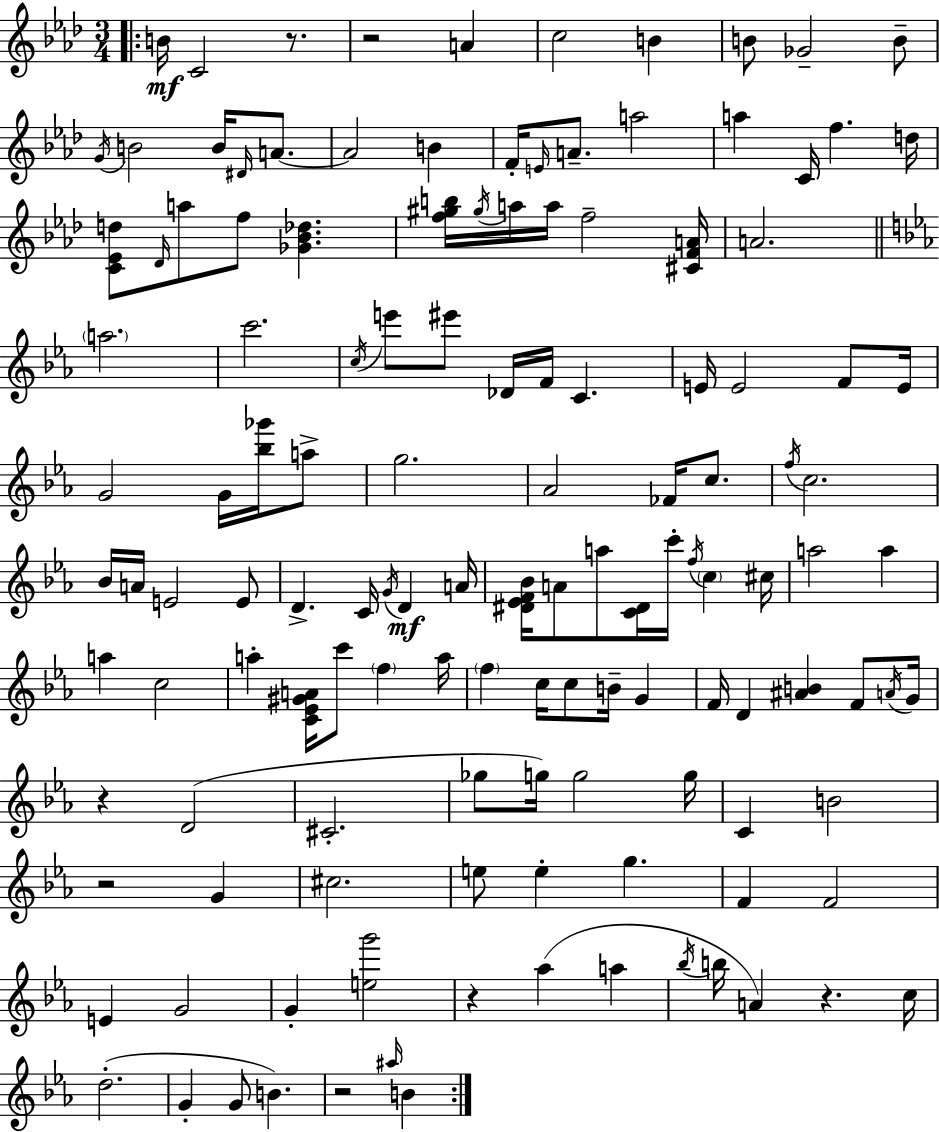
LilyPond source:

{
  \clef treble
  \numericTimeSignature
  \time 3/4
  \key f \minor
  \repeat volta 2 { \bar ".|:" b'16\mf c'2 r8. | r2 a'4 | c''2 b'4 | b'8 ges'2-- b'8-- | \break \acciaccatura { g'16 } b'2 b'16 \grace { dis'16 } a'8.~ | a'2 b'4 | f'16-. \grace { e'16 } a'8.-- a''2 | a''4 c'16 f''4. d''16 | \break <c' ees' d''>8 \grace { des'16 } a''8 f''8 <ges' bes' des''>4. | <f'' gis'' b''>16 \acciaccatura { gis''16 } a''16 a''16 f''2-- <cis' f' a'>16 | a'2. | \bar "||" \break \key c \minor \parenthesize a''2. | c'''2. | \acciaccatura { c''16 } e'''8 eis'''8 des'16 f'16 c'4. | e'16 e'2 f'8 e'16 | \break g'2 g'16 <bes'' ges'''>16 a''8-> | g''2. | aes'2 fes'16 c''8. | \acciaccatura { f''16 } c''2. | \break bes'16 a'16 e'2 e'8 | d'4.-> c'16 \acciaccatura { g'16 } d'4\mf a'16 | <dis' ees' f' bes'>16 a'8 a''8 <c' dis'>16 c'''16-. \acciaccatura { f''16 } \parenthesize c''4 cis''16 | a''2 a''4 | \break a''4 c''2 | a''4-. <c' ees' gis' a'>16 c'''8 \parenthesize f''4 a''16 | \parenthesize f''4 c''16 c''8 b'16-- g'4 | f'16 d'4 <ais' b'>4 f'8 \acciaccatura { a'16 } g'16 | \break r4 d'2( | cis'2.-. | ges''8 g''16) g''2 g''16 | c'4 b'2 | \break r2 g'4 | cis''2. | e''8 e''4-. g''4. | f'4 f'2 | \break e'4 g'2 | g'4-. <e'' g'''>2 | r4 aes''4( a''4 | \acciaccatura { bes''16 } b''16 a'4) r4. c''16 | \break d''2.-.( | g'4-. g'8 b'4.) | r2 \grace { ais''16 } b'4 | }
}